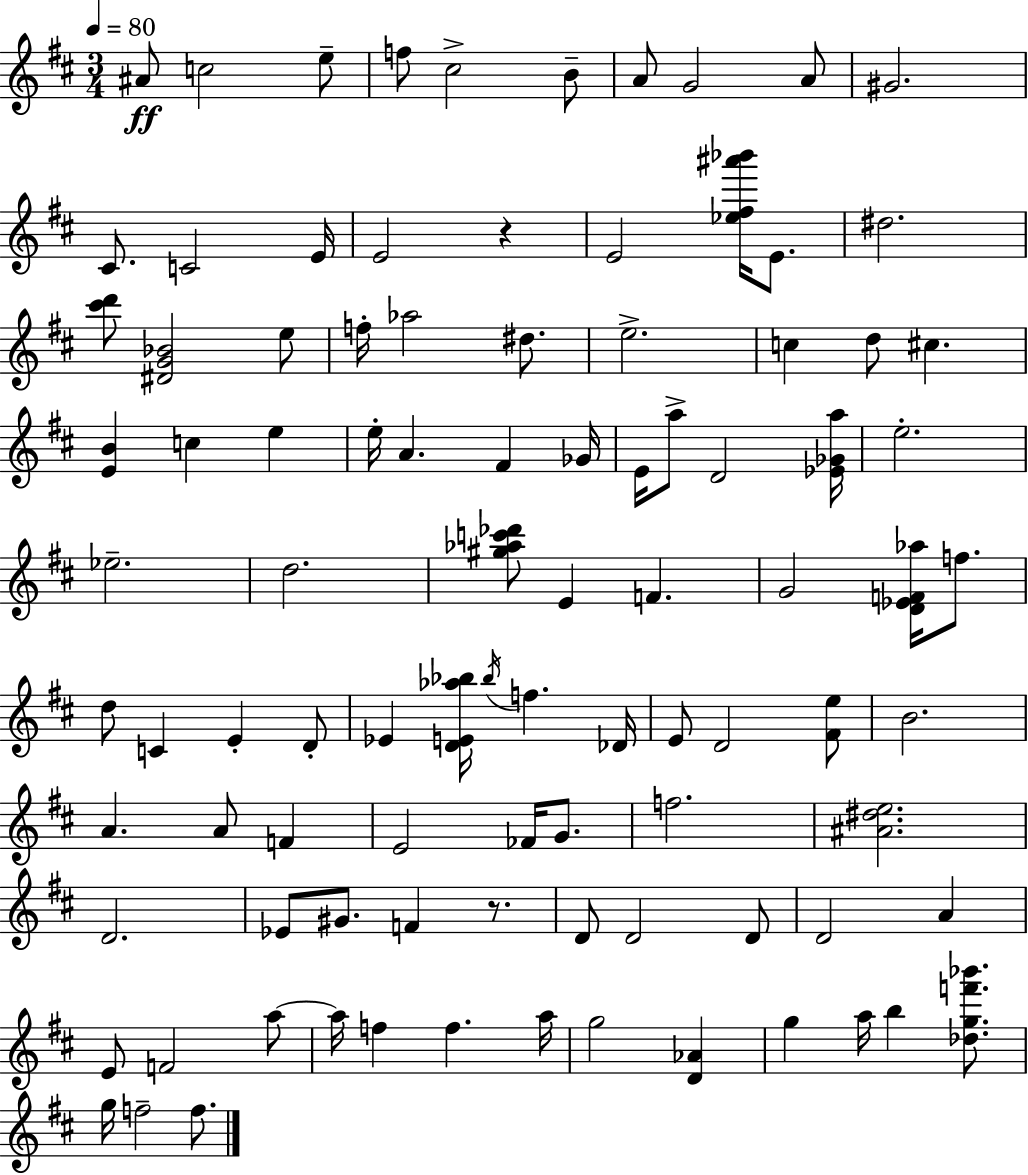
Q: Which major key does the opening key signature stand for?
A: D major